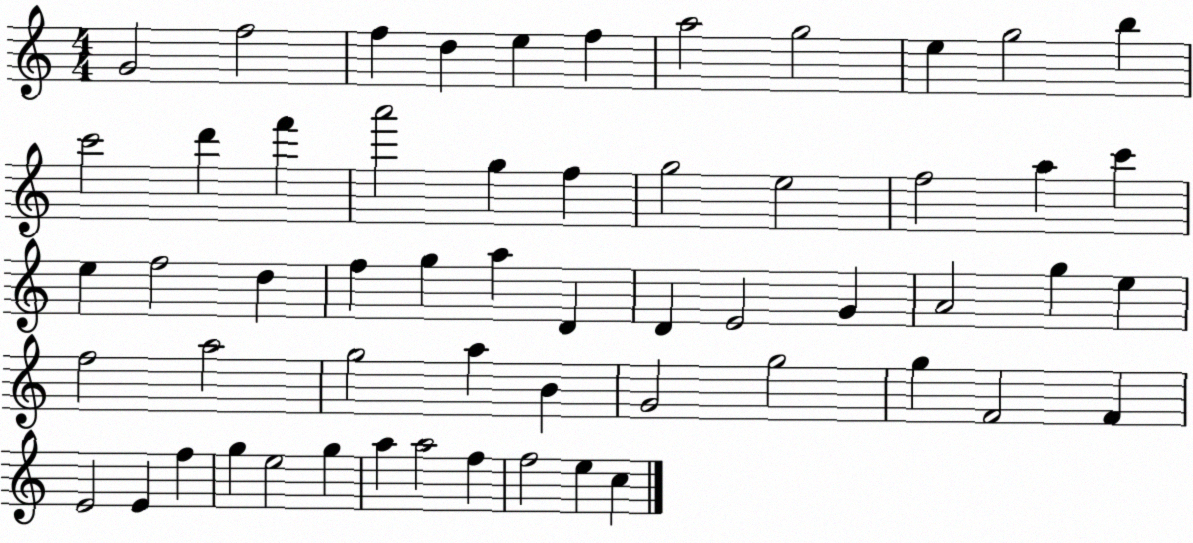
X:1
T:
M:4/4
L:1/8
K:C
G4 f4 | f2 d2 e2 f2 | a4 g4 | e2 g4 b2 |
c'4 d'2 f'2 | a'4 g2 f2 | g4 e4 | f4 a2 c'2 |
e2 f4 d2 | f2 g2 a2 D2 | D2 E4 G2 | A4 g2 e2 |
f4 a4 | g4 a2 B2 | G4 g4 | g2 F4 F2 |
E4 E2 f2 | g2 e4 g2 | a2 a4 f2 | f4 e2 c2 |]